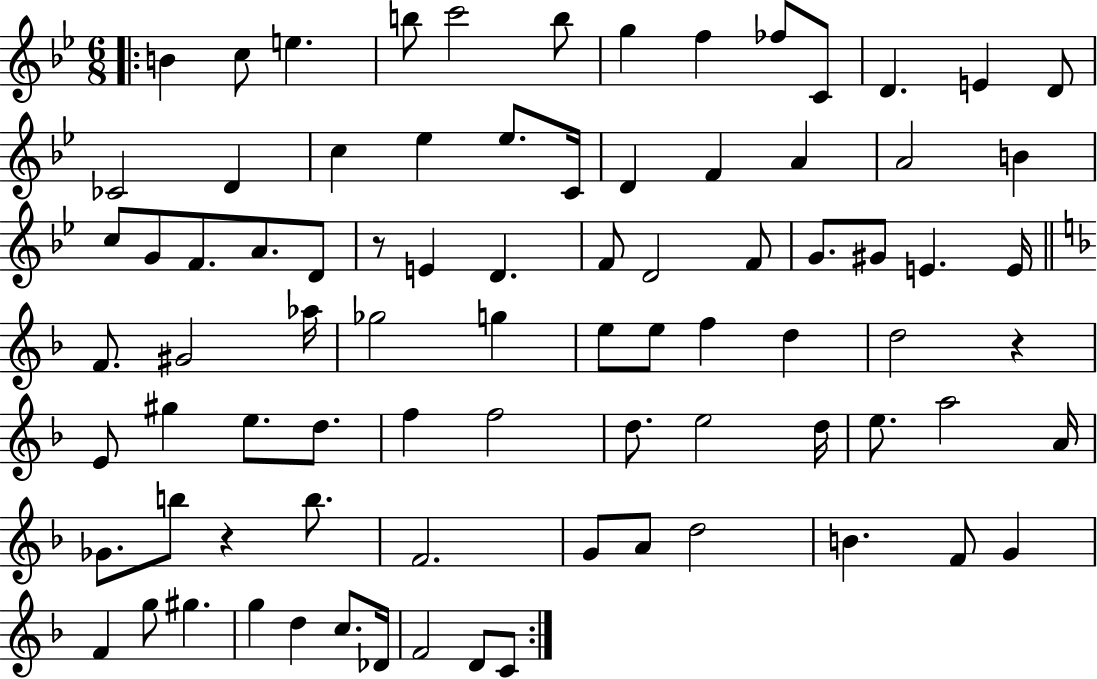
{
  \clef treble
  \numericTimeSignature
  \time 6/8
  \key bes \major
  \repeat volta 2 { \bar ".|:" b'4 c''8 e''4. | b''8 c'''2 b''8 | g''4 f''4 fes''8 c'8 | d'4. e'4 d'8 | \break ces'2 d'4 | c''4 ees''4 ees''8. c'16 | d'4 f'4 a'4 | a'2 b'4 | \break c''8 g'8 f'8. a'8. d'8 | r8 e'4 d'4. | f'8 d'2 f'8 | g'8. gis'8 e'4. e'16 | \break \bar "||" \break \key f \major f'8. gis'2 aes''16 | ges''2 g''4 | e''8 e''8 f''4 d''4 | d''2 r4 | \break e'8 gis''4 e''8. d''8. | f''4 f''2 | d''8. e''2 d''16 | e''8. a''2 a'16 | \break ges'8. b''8 r4 b''8. | f'2. | g'8 a'8 d''2 | b'4. f'8 g'4 | \break f'4 g''8 gis''4. | g''4 d''4 c''8. des'16 | f'2 d'8 c'8 | }
}